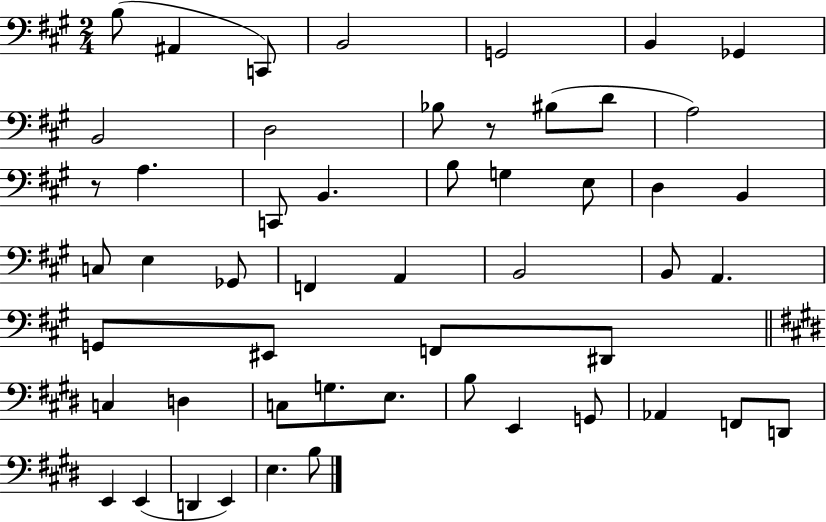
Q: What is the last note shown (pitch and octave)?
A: B3